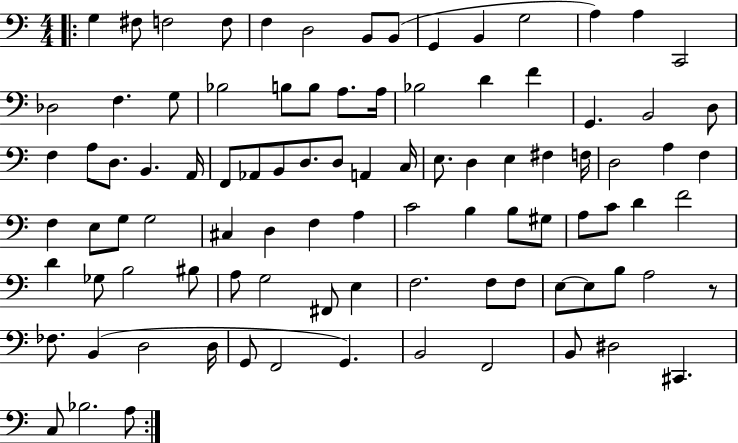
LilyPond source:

{
  \clef bass
  \numericTimeSignature
  \time 4/4
  \key c \major
  \repeat volta 2 { \bar ".|:" g4 fis8 f2 f8 | f4 d2 b,8 b,8( | g,4 b,4 g2 | a4) a4 c,2 | \break des2 f4. g8 | bes2 b8 b8 a8. a16 | bes2 d'4 f'4 | g,4. b,2 d8 | \break f4 a8 d8. b,4. a,16 | f,8 aes,8 b,8 d8. d8 a,4 c16 | e8. d4 e4 fis4 f16 | d2 a4 f4 | \break f4 e8 g8 g2 | cis4 d4 f4 a4 | c'2 b4 b8 gis8 | a8 c'8 d'4 f'2 | \break d'4 ges8 b2 bis8 | a8 g2 fis,8 e4 | f2. f8 f8 | e8~ e8 b8 a2 r8 | \break fes8. b,4( d2 d16 | g,8 f,2 g,4.) | b,2 f,2 | b,8 dis2 cis,4. | \break c8 bes2. a8 | }
}